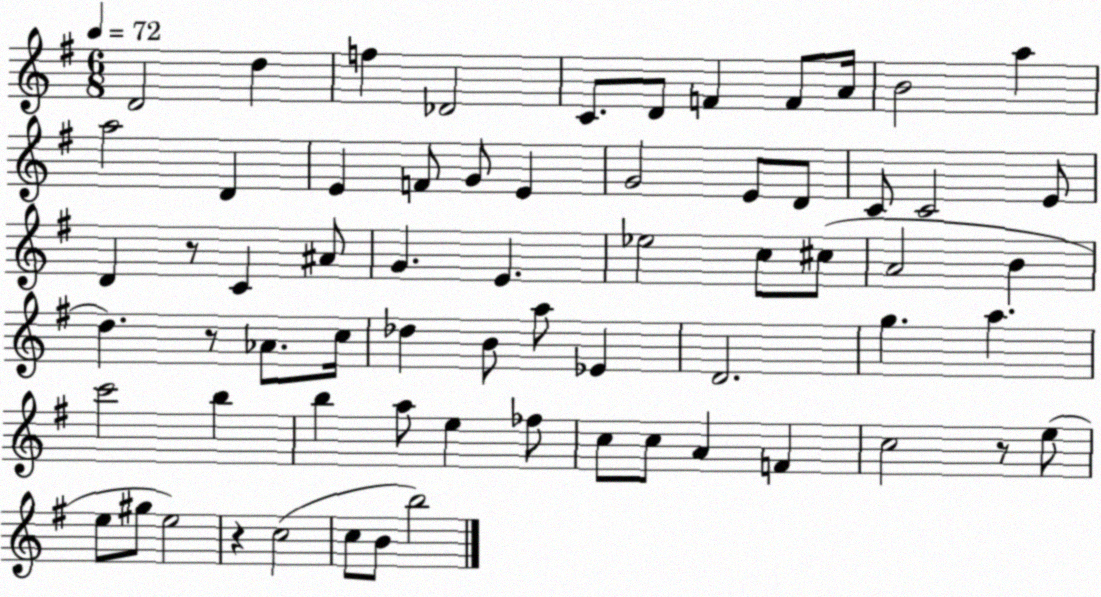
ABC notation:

X:1
T:
M:6/8
L:1/8
Q:1/4=72
K:G
D4 d2 | =f2 _D4 | C3/2 D =F2 =F A/2 | B4 a2 |
a4 D2 | E2 =F G E2 | G4 E D | C C4 E |
D2 z C2 ^A | G3 E3 | _e4 c (^c | A4 B2 |
d3) z _A3/2 c/2 | _d2 B a _E2 | D6 | g3 a3 |
c'4 b2 | b2 a e2 _f | c c A2 =F2 | c4 z (e |
e ^g e4) | z2 (c4 | c B b4) |]